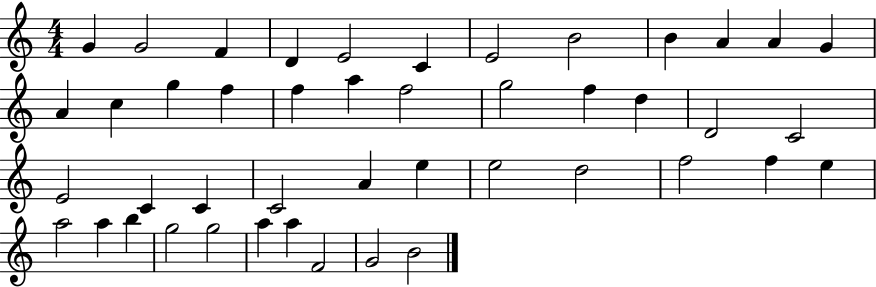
{
  \clef treble
  \numericTimeSignature
  \time 4/4
  \key c \major
  g'4 g'2 f'4 | d'4 e'2 c'4 | e'2 b'2 | b'4 a'4 a'4 g'4 | \break a'4 c''4 g''4 f''4 | f''4 a''4 f''2 | g''2 f''4 d''4 | d'2 c'2 | \break e'2 c'4 c'4 | c'2 a'4 e''4 | e''2 d''2 | f''2 f''4 e''4 | \break a''2 a''4 b''4 | g''2 g''2 | a''4 a''4 f'2 | g'2 b'2 | \break \bar "|."
}